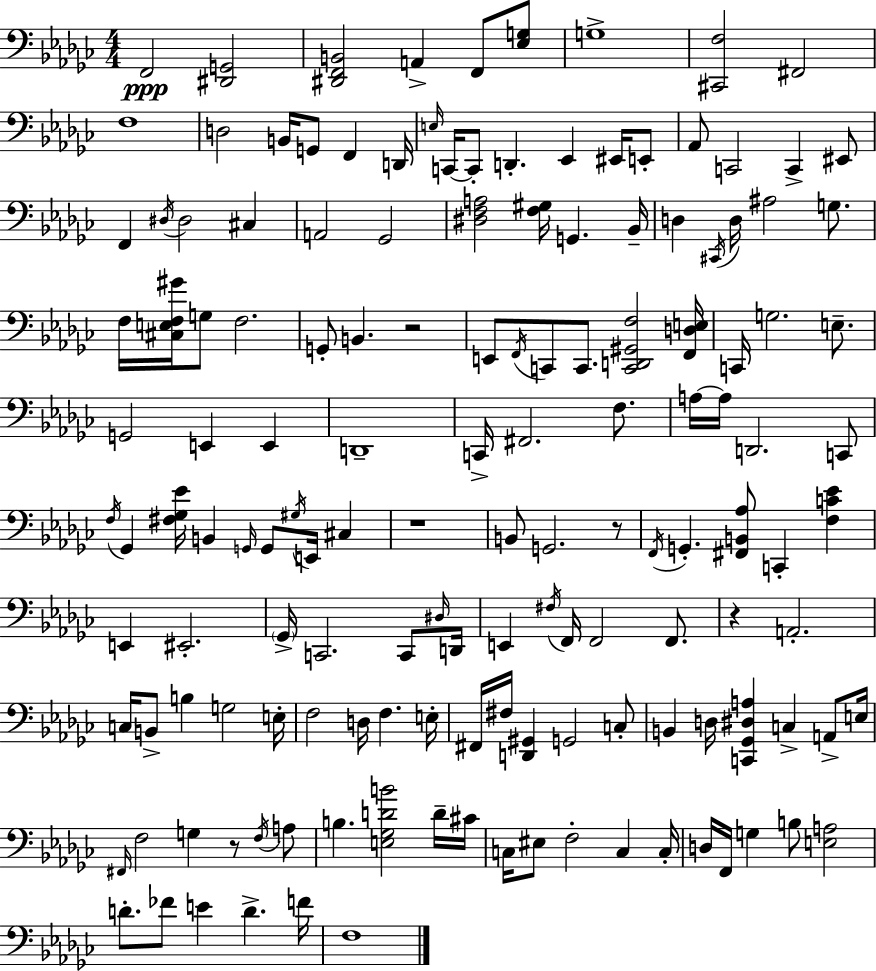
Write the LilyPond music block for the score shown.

{
  \clef bass
  \numericTimeSignature
  \time 4/4
  \key ees \minor
  f,2\ppp <dis, g,>2 | <dis, f, b,>2 a,4-> f,8 <ees g>8 | g1-> | <cis, f>2 fis,2 | \break f1 | d2 b,16 g,8 f,4 d,16 | \grace { e16 } c,16~ c,8-. d,4.-. ees,4 eis,16 e,8-. | aes,8 c,2 c,4-> eis,8 | \break f,4 \acciaccatura { dis16 } dis2 cis4 | a,2 ges,2 | <dis f a>2 <f gis>16 g,4. bes,16-- | d4 \acciaccatura { cis,16 } d16 ais2 g8. | \break f16 <cis e f gis'>16 g8 f2. | g,8-. b,4. r2 | e,8 \acciaccatura { f,16 } c,8 c,8. <c, d, gis, f>2 <f, d e>16 | c,16 g2. e8.-- | \break g,2 e,4 e,4 | d,1-- | c,16-> fis,2. f8. | a16~ a16 d,2. c,8 | \break \acciaccatura { f16 } ges,4 <fis ges ees'>16 b,4 \grace { g,16 } g,8 \acciaccatura { gis16 } e,16 cis4 | r1 | b,8 g,2. r8 | \acciaccatura { f,16 } g,4.-. <fis, b, aes>8 c,4-. <f c' ees'>4 | \break e,4 eis,2.-. | \parenthesize ges,16-> c,2. c,8 \grace { dis16 } d,16 | e,4 \acciaccatura { fis16 } f,16 f,2 f,8. | r4 a,2.-. | \break c16 b,8-> b4 g2 e16-. | f2 d16 f4. e16-. | fis,16 fis16 <d, gis,>4 g,2 c8-. | b,4 d16 <c, ges, dis a>4 c4-> a,8-> e16 | \break \grace { fis,16 } f2 g4 r8 \acciaccatura { f16 } a8 | b4. <e ges d' b'>2 d'16-- cis'16 | c16 eis8 f2-. c4 c16-. | d16 f,16 g4 b8 <e a>2 | \break d'8.-. fes'8 e'4 d'4.-> f'16 | f1 | \bar "|."
}